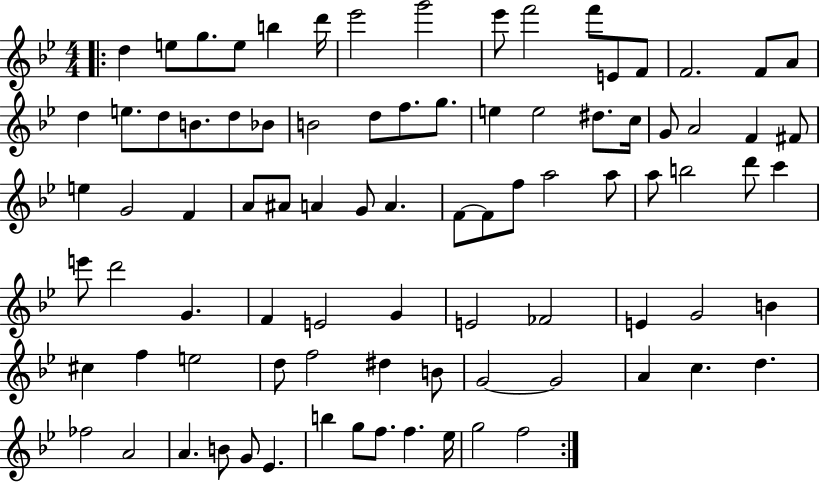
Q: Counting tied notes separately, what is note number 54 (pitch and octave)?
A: G4